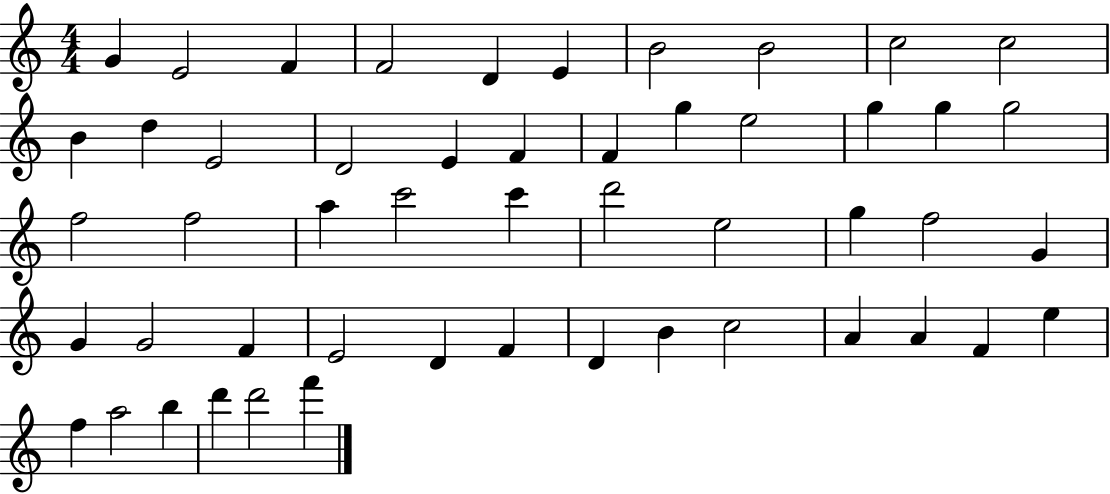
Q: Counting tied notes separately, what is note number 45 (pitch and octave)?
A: E5